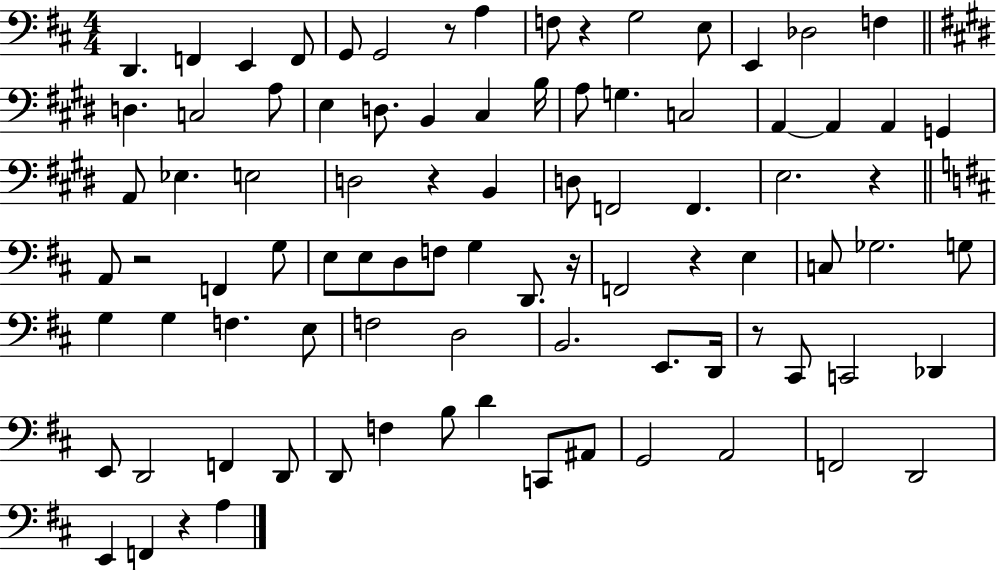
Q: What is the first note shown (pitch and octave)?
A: D2